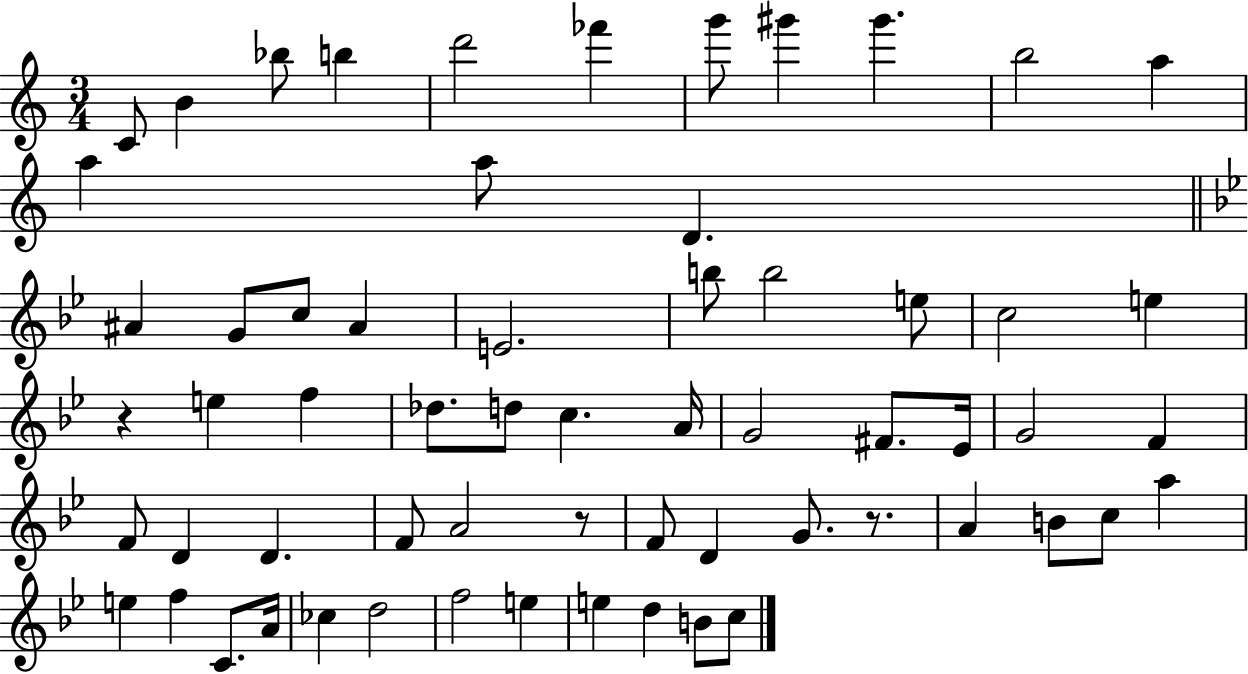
X:1
T:
M:3/4
L:1/8
K:C
C B2 _b =b2 | d'4 _f'2 | g' ^g'2 ^g'3 | b4 a2 |
a2 a D3 ||
K:Gm
^A2 G c ^A2 | =E6 | =b =b4 =e | c4 =e2 |
z2 =e2 f2 | _d3/2 =d c3 A/2 | G4 ^F3/2 E/2 | G4 F2 |
F D2 D3 | F A4 z | F D2 G3/2 z3/2 | A2 =B c a2 |
=e2 f2 C3/2 A/2 | _c2 d4 | f4 =e2 | =e2 d2 =B c |]